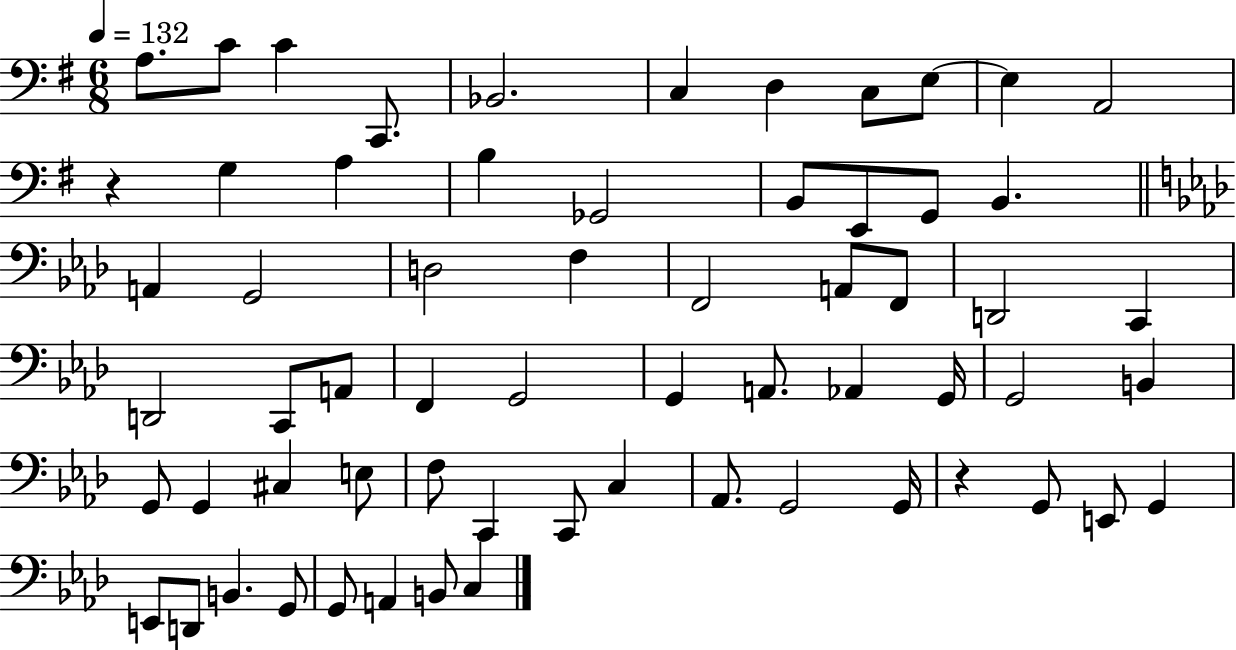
{
  \clef bass
  \numericTimeSignature
  \time 6/8
  \key g \major
  \tempo 4 = 132
  a8. c'8 c'4 c,8. | bes,2. | c4 d4 c8 e8~ | e4 a,2 | \break r4 g4 a4 | b4 ges,2 | b,8 e,8 g,8 b,4. | \bar "||" \break \key aes \major a,4 g,2 | d2 f4 | f,2 a,8 f,8 | d,2 c,4 | \break d,2 c,8 a,8 | f,4 g,2 | g,4 a,8. aes,4 g,16 | g,2 b,4 | \break g,8 g,4 cis4 e8 | f8 c,4 c,8 c4 | aes,8. g,2 g,16 | r4 g,8 e,8 g,4 | \break e,8 d,8 b,4. g,8 | g,8 a,4 b,8 c4 | \bar "|."
}